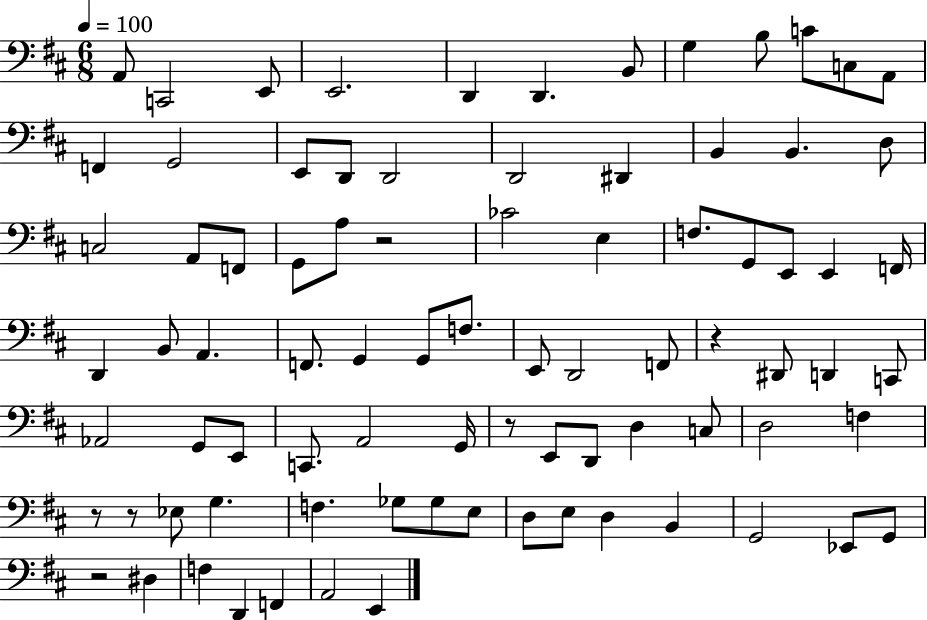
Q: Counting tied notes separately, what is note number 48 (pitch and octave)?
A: Ab2